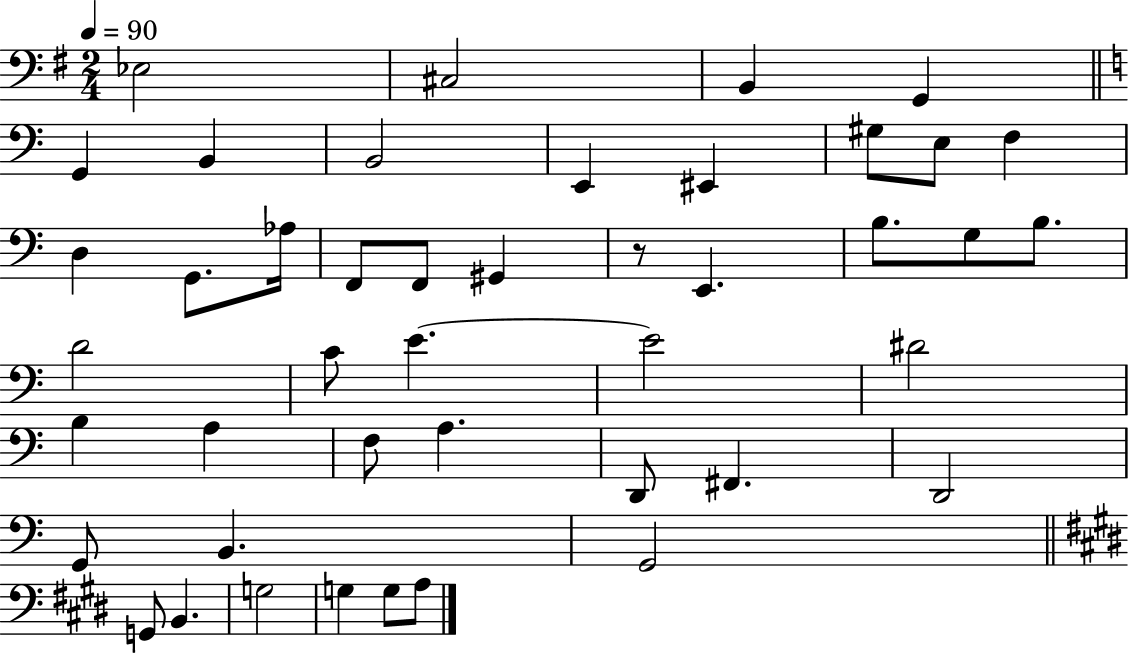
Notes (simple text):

Eb3/h C#3/h B2/q G2/q G2/q B2/q B2/h E2/q E#2/q G#3/e E3/e F3/q D3/q G2/e. Ab3/s F2/e F2/e G#2/q R/e E2/q. B3/e. G3/e B3/e. D4/h C4/e E4/q. E4/h D#4/h B3/q A3/q F3/e A3/q. D2/e F#2/q. D2/h G2/e B2/q. G2/h G2/e B2/q. G3/h G3/q G3/e A3/e